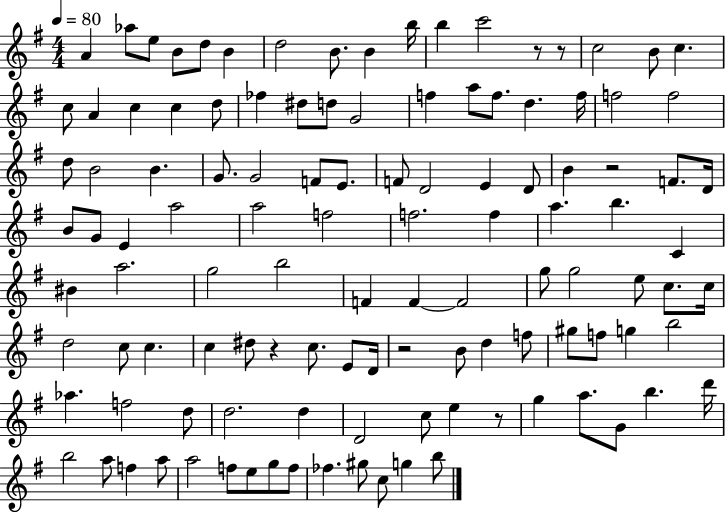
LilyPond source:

{
  \clef treble
  \numericTimeSignature
  \time 4/4
  \key g \major
  \tempo 4 = 80
  a'4 aes''8 e''8 b'8 d''8 b'4 | d''2 b'8. b'4 b''16 | b''4 c'''2 r8 r8 | c''2 b'8 c''4. | \break c''8 a'4 c''4 c''4 d''8 | fes''4 dis''8 d''8 g'2 | f''4 a''8 f''8. d''4. f''16 | f''2 f''2 | \break d''8 b'2 b'4. | g'8. g'2 f'8 e'8. | f'8 d'2 e'4 d'8 | b'4 r2 f'8. d'16 | \break b'8 g'8 e'4 a''2 | a''2 f''2 | f''2. f''4 | a''4. b''4. c'4 | \break bis'4 a''2. | g''2 b''2 | f'4 f'4~ f'2 | g''8 g''2 e''8 c''8. c''16 | \break d''2 c''8 c''4. | c''4 dis''8 r4 c''8. e'8 d'16 | r2 b'8 d''4 f''8 | gis''8 f''8 g''4 b''2 | \break aes''4. f''2 d''8 | d''2. d''4 | d'2 c''8 e''4 r8 | g''4 a''8. g'8 b''4. d'''16 | \break b''2 a''8 f''4 a''8 | a''2 f''8 e''8 g''8 f''8 | fes''4. gis''8 c''8 g''4 b''8 | \bar "|."
}